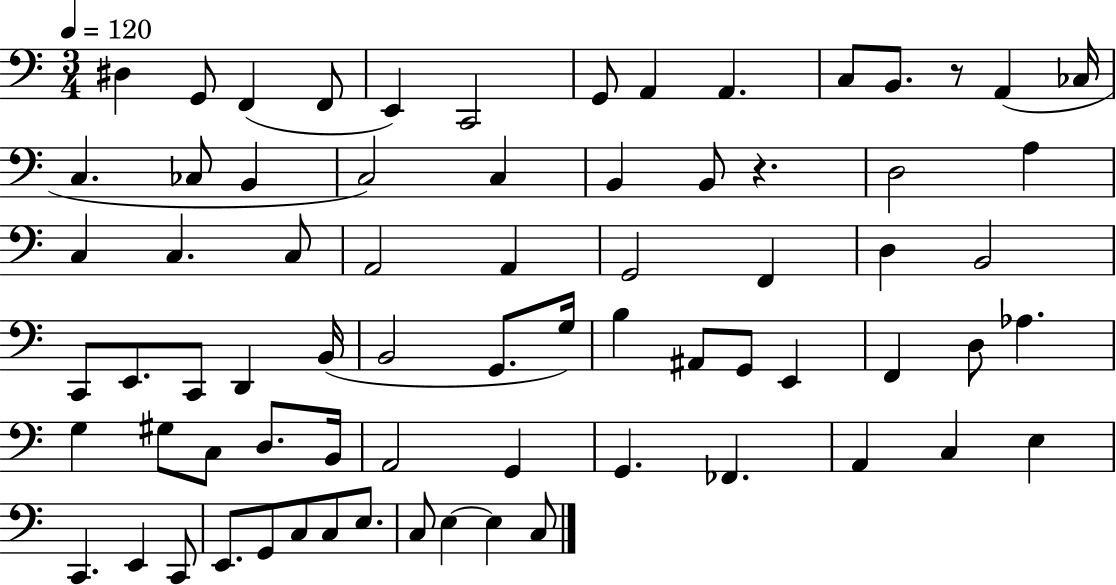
X:1
T:
M:3/4
L:1/8
Q:1/4=120
K:C clef=bass
^D,2 G,, (F,,2 F,, | E,,2) C,,4 | G,, A,,2 A,,3 | C, B,,3/2 z (A,,2 _C,/2 |
C,3 _C, B,,2 | C,4) C,2 | B,,2 B,, z3 | D,4 A,2 |
C,2 C,3 C, | A,,4 A,,2 | G,,4 F,,2 | D,2 B,,4 |
C,, E,,3/2 C,, D,,2 (B,,/2 | B,,4 G,,3/2 G,/2) | B,2 ^A,, G,, E,,2 | F,,2 D, _A,3 |
G,2 ^G, C, D,3/2 B,,/2 | A,,4 G,,2 | G,,3 _F,,3 | A,,2 C,2 E,2 |
C,,3 E,,2 C,, | E,,3/2 G,, C, C, E,3/2 | C, E,2- E,2 C, |]